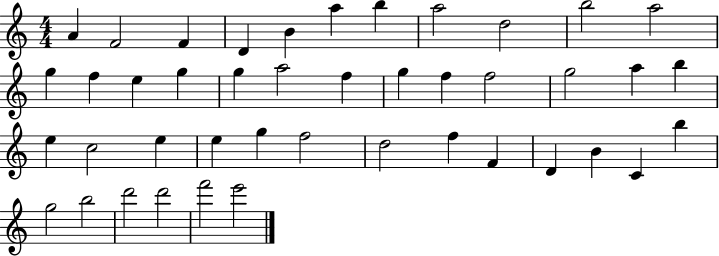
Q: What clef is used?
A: treble